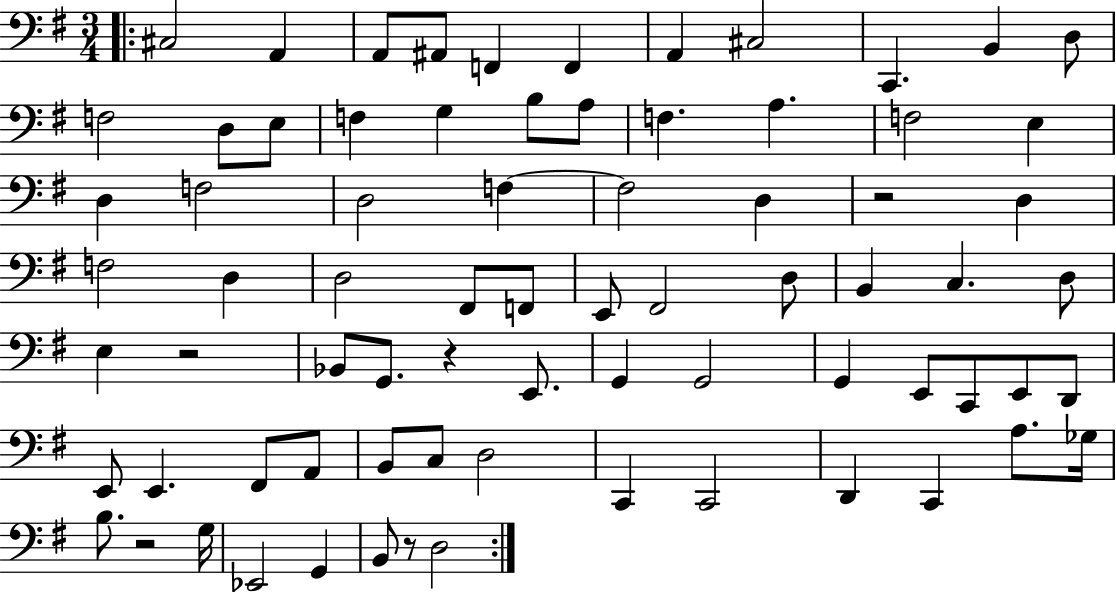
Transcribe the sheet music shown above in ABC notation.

X:1
T:
M:3/4
L:1/8
K:G clef=bass
|: ^C,4 A,,2 | A,, ^A,, =F,,2 =F,,2 | A,,2 ^C,4 | C,,3 B,,2 D, |
=F,4 D, E, | =F,2 G,2 B, A, | =F,3 A,3 | =F,4 E,2 |
D,2 =F,4 | D,4 =F,2- | =F,4 D,2 | z4 D,2 |
=F,4 D,2 | D,4 F,, =F,, | E,, F,,4 D, | B,,2 C,3 D, |
E,2 z4 | _B,, G,,3/2 z2 E,,3/2 | G,,2 G,,4 | G,,2 E,, C,, E,, D,, |
E,, E,,3 F,, A,, | B,, C, D,4 | C,,2 C,,4 | D,,2 C,,2 A,3/2 _G,/2 |
B,3/2 z4 G,/2 | _E,,4 G,,2 | B,, z D,4 :|